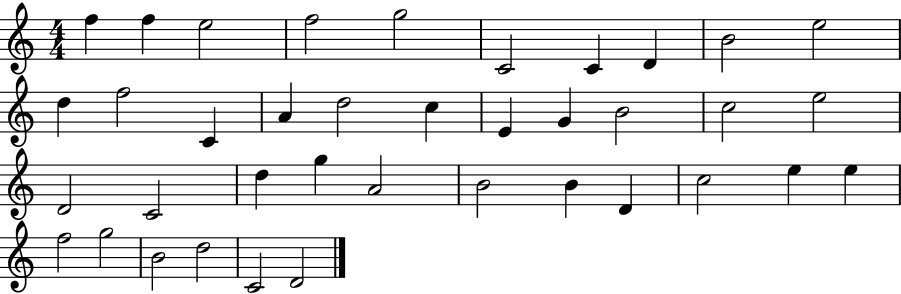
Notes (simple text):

F5/q F5/q E5/h F5/h G5/h C4/h C4/q D4/q B4/h E5/h D5/q F5/h C4/q A4/q D5/h C5/q E4/q G4/q B4/h C5/h E5/h D4/h C4/h D5/q G5/q A4/h B4/h B4/q D4/q C5/h E5/q E5/q F5/h G5/h B4/h D5/h C4/h D4/h